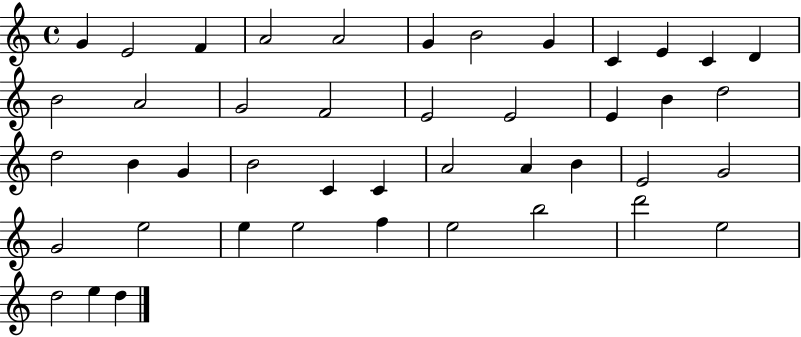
X:1
T:
M:C
L:1/8
K:C
G2 E4 F2 | A4 A4 | G2 B4 G2 | C2 E2 C2 D2 |
B4 A4 | G4 F4 | E4 E4 | E2 B2 d4 |
d4 B2 G2 | B4 C2 C2 | A4 A2 B2 | E4 G4 |
G4 e4 | e2 e4 f2 | e4 b4 | d'4 e4 |
d4 e2 d2 |]